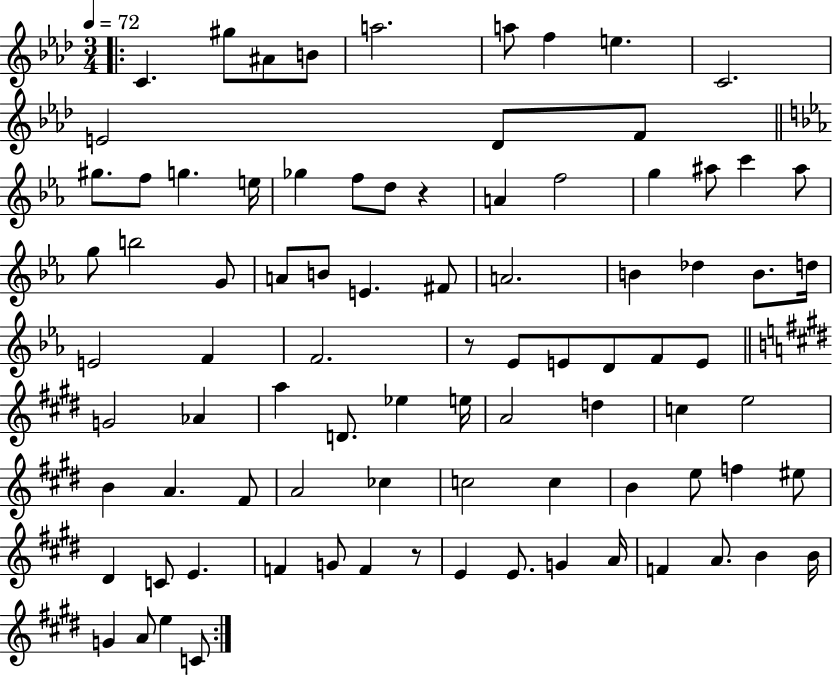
{
  \clef treble
  \numericTimeSignature
  \time 3/4
  \key aes \major
  \tempo 4 = 72
  \repeat volta 2 { \bar ".|:" c'4. gis''8 ais'8 b'8 | a''2. | a''8 f''4 e''4. | c'2. | \break e'2 des'8 f'8 | \bar "||" \break \key c \minor gis''8. f''8 g''4. e''16 | ges''4 f''8 d''8 r4 | a'4 f''2 | g''4 ais''8 c'''4 ais''8 | \break g''8 b''2 g'8 | a'8 b'8 e'4. fis'8 | a'2. | b'4 des''4 b'8. d''16 | \break e'2 f'4 | f'2. | r8 ees'8 e'8 d'8 f'8 e'8 | \bar "||" \break \key e \major g'2 aes'4 | a''4 d'8. ees''4 e''16 | a'2 d''4 | c''4 e''2 | \break b'4 a'4. fis'8 | a'2 ces''4 | c''2 c''4 | b'4 e''8 f''4 eis''8 | \break dis'4 c'8 e'4. | f'4 g'8 f'4 r8 | e'4 e'8. g'4 a'16 | f'4 a'8. b'4 b'16 | \break g'4 a'8 e''4 c'8 | }
}